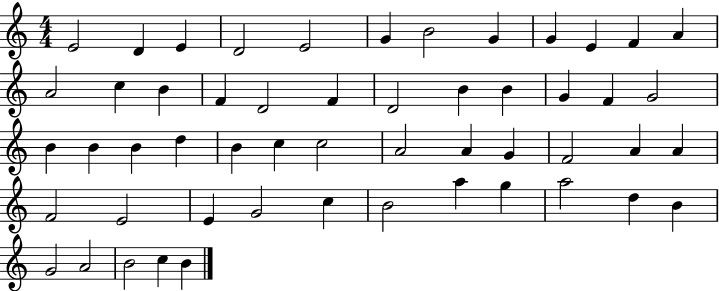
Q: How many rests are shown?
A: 0